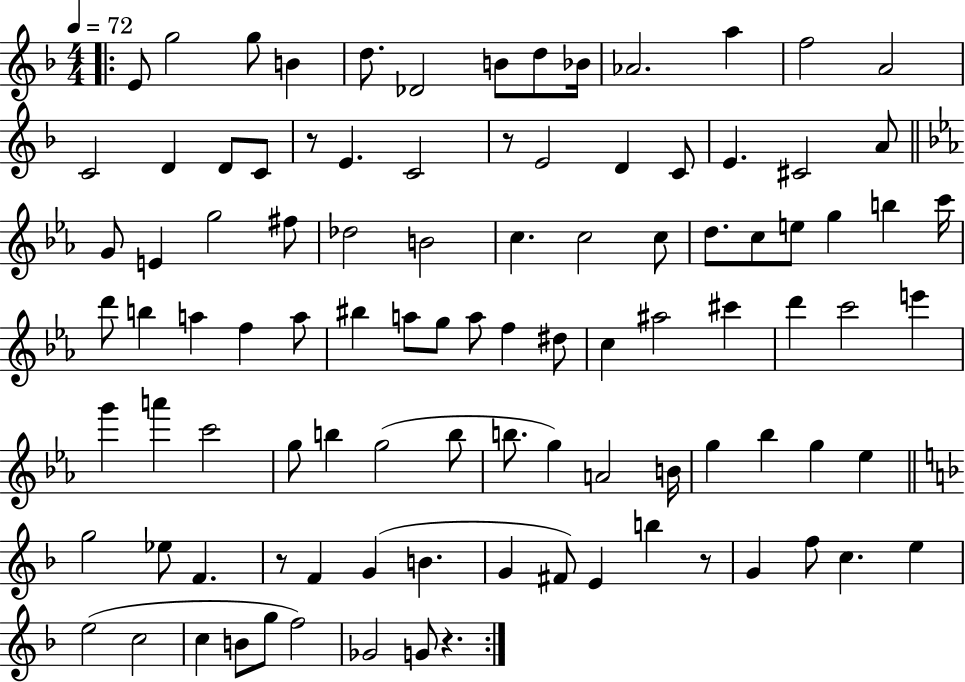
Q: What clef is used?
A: treble